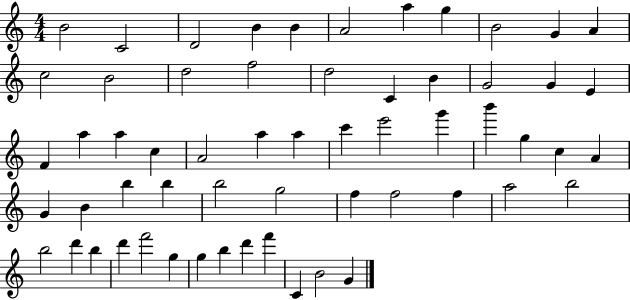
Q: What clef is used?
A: treble